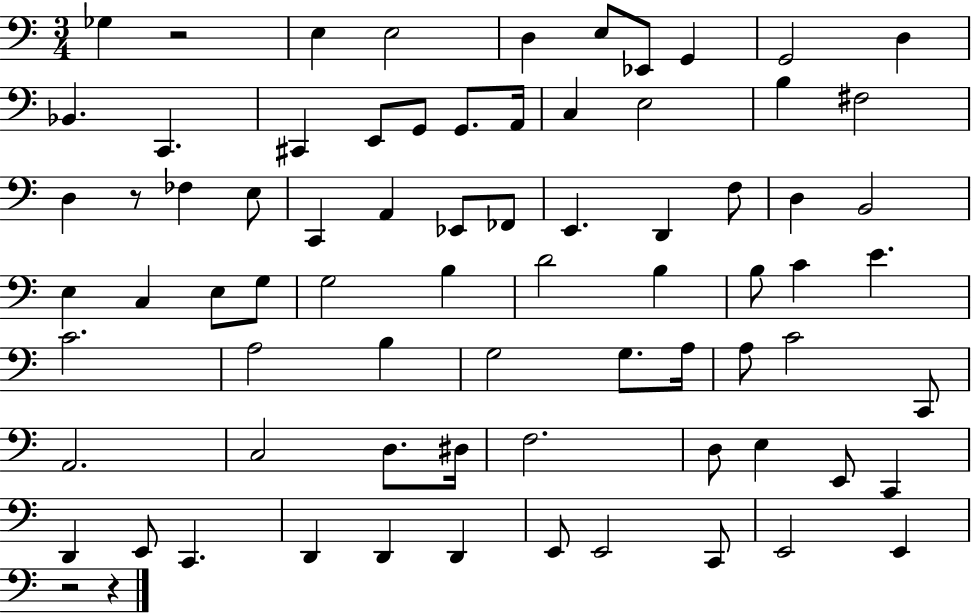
Gb3/q R/h E3/q E3/h D3/q E3/e Eb2/e G2/q G2/h D3/q Bb2/q. C2/q. C#2/q E2/e G2/e G2/e. A2/s C3/q E3/h B3/q F#3/h D3/q R/e Fb3/q E3/e C2/q A2/q Eb2/e Fb2/e E2/q. D2/q F3/e D3/q B2/h E3/q C3/q E3/e G3/e G3/h B3/q D4/h B3/q B3/e C4/q E4/q. C4/h. A3/h B3/q G3/h G3/e. A3/s A3/e C4/h C2/e A2/h. C3/h D3/e. D#3/s F3/h. D3/e E3/q E2/e C2/q D2/q E2/e C2/q. D2/q D2/q D2/q E2/e E2/h C2/e E2/h E2/q R/h R/q